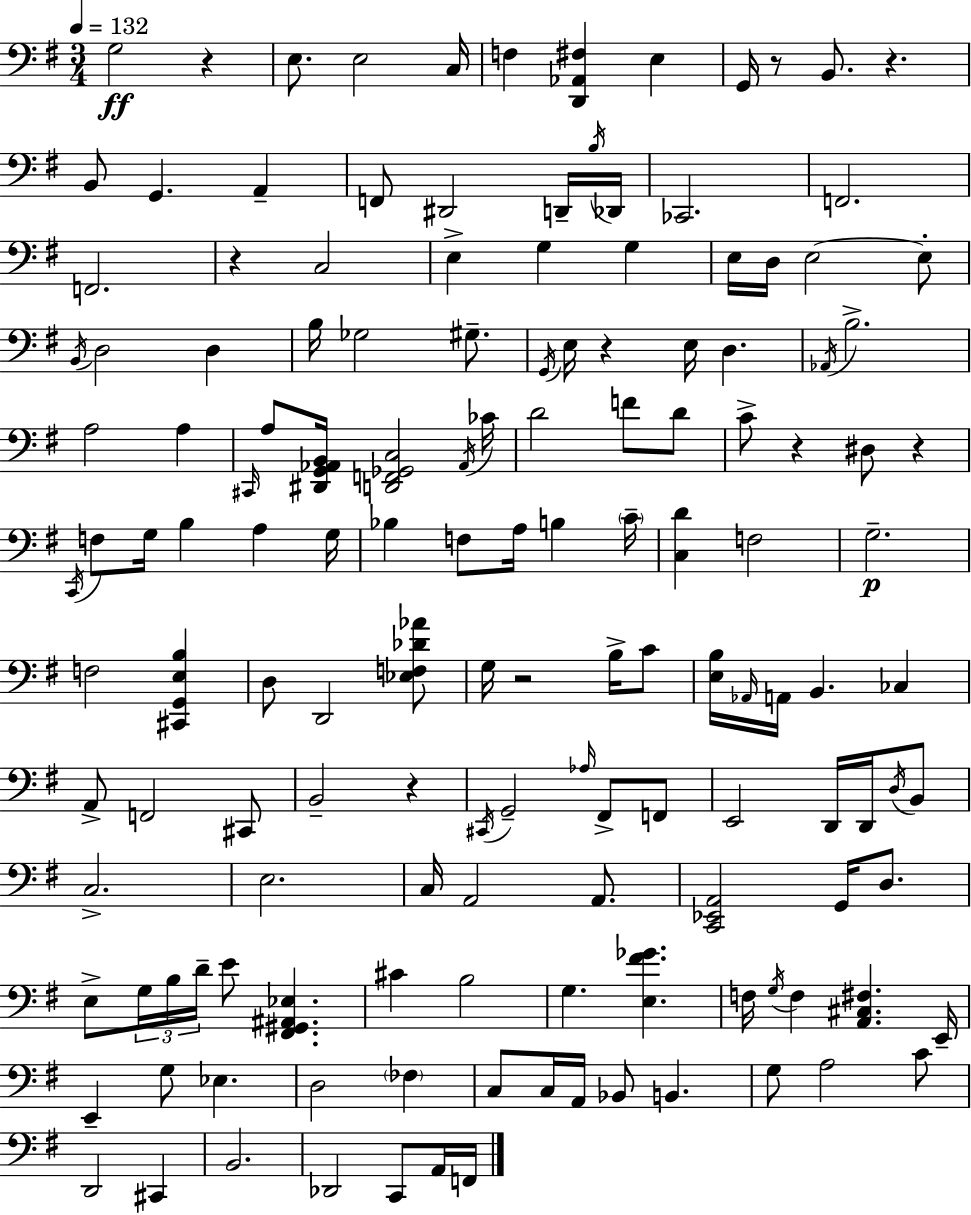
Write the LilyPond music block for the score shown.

{
  \clef bass
  \numericTimeSignature
  \time 3/4
  \key e \minor
  \tempo 4 = 132
  g2\ff r4 | e8. e2 c16 | f4 <d, aes, fis>4 e4 | g,16 r8 b,8. r4. | \break b,8 g,4. a,4-- | f,8 dis,2 d,16-- \acciaccatura { b16 } des,16 | ces,2. | f,2. | \break f,2. | r4 c2 | e4-> g4 g4 | e16 d16 e2~ e8-. | \break \acciaccatura { b,16 } d2 d4 | b16 ges2 gis8.-- | \acciaccatura { g,16 } e16 r4 e16 d4. | \acciaccatura { aes,16 } b2.-> | \break a2 a4 | \grace { cis,16 } a8 <dis, g, aes, b,>16 <d, f, ges, c>2 \acciaccatura { aes,16 } ces'16 | d'2 f'8 d'8 | c'8-> r4 dis8 r4 | \break \acciaccatura { c,16 } f8 g16 b4 a4 g16 | bes4 f8 a16 b4 \parenthesize c'16-- | <c d'>4 f2 | g2.--\p | \break f2 <cis, g, e b>4 | d8 d,2 <ees f des' aes'>8 | g16 r2 b16-> c'8 | <e b>16 \grace { aes,16 } a,16 b,4. ces4 | \break a,8-> f,2 cis,8 | b,2-- r4 | \acciaccatura { cis,16 } g,2-- \grace { aes16 } fis,8-> f,8 | e,2 d,16 d,16 \acciaccatura { d16 } b,8 | \break c2.-> | e2. | c16 a,2 a,8. | <c, ees, a,>2 g,16 d8. | \break e8-> \tuplet 3/2 { g16 b16 d'16-- } e'8 <fis, gis, ais, ees>4. | cis'4 b2 | g4. <e fis' ges'>4. | f16 \acciaccatura { g16 } f4 <a, cis fis>4. e,16-- | \break e,4-- g8 ees4. | d2 \parenthesize fes4 | c8 c16 a,16 bes,8 b,4. | g8 a2 c'8 | \break d,2 cis,4 | b,2. | des,2 c,8 a,16 f,16 | \bar "|."
}